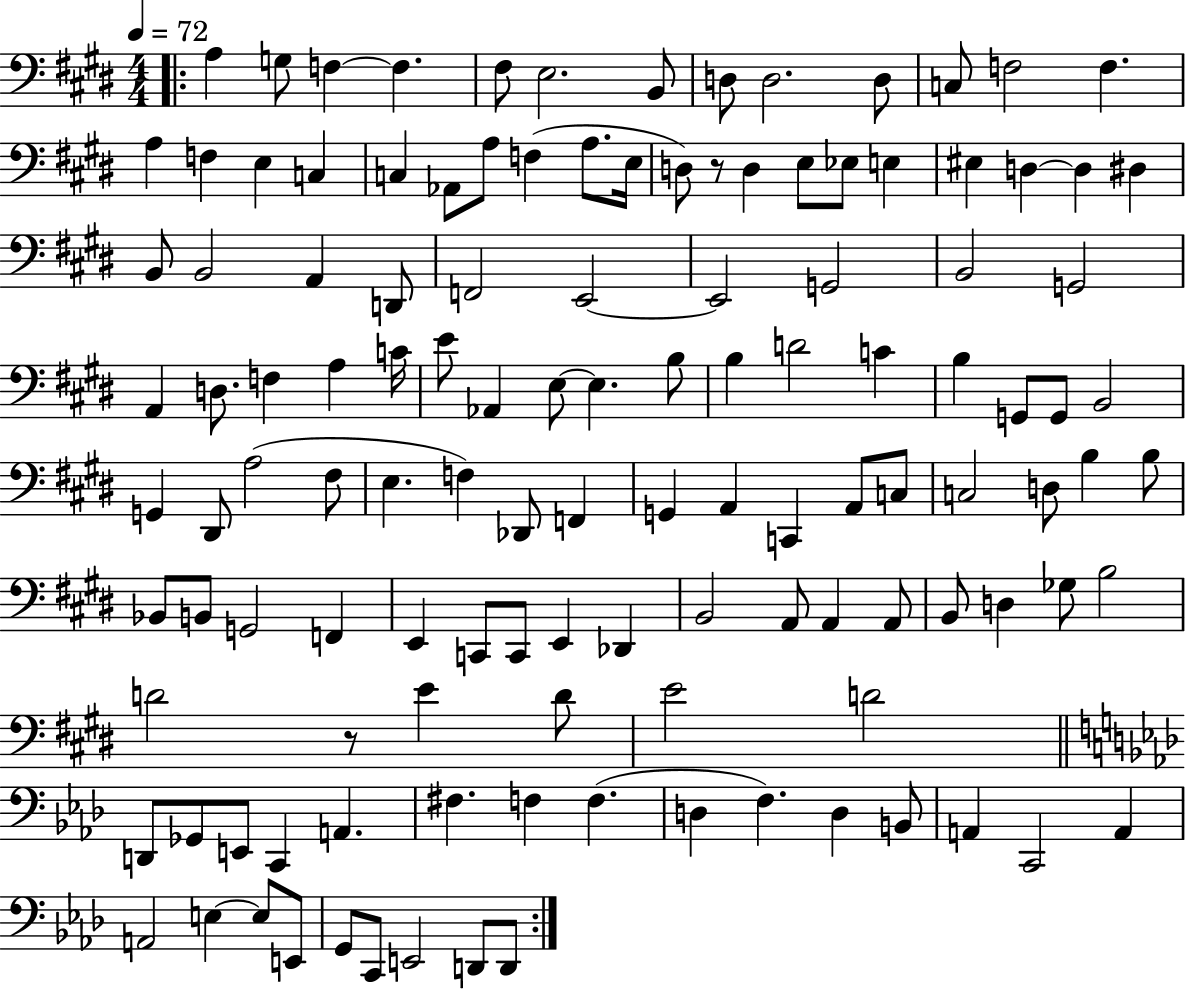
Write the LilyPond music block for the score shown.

{
  \clef bass
  \numericTimeSignature
  \time 4/4
  \key e \major
  \tempo 4 = 72
  \repeat volta 2 { \bar ".|:" a4 g8 f4~ f4. | fis8 e2. b,8 | d8 d2. d8 | c8 f2 f4. | \break a4 f4 e4 c4 | c4 aes,8 a8 f4( a8. e16 | d8) r8 d4 e8 ees8 e4 | eis4 d4~ d4 dis4 | \break b,8 b,2 a,4 d,8 | f,2 e,2~ | e,2 g,2 | b,2 g,2 | \break a,4 d8. f4 a4 c'16 | e'8 aes,4 e8~ e4. b8 | b4 d'2 c'4 | b4 g,8 g,8 b,2 | \break g,4 dis,8 a2( fis8 | e4. f4) des,8 f,4 | g,4 a,4 c,4 a,8 c8 | c2 d8 b4 b8 | \break bes,8 b,8 g,2 f,4 | e,4 c,8 c,8 e,4 des,4 | b,2 a,8 a,4 a,8 | b,8 d4 ges8 b2 | \break d'2 r8 e'4 d'8 | e'2 d'2 | \bar "||" \break \key f \minor d,8 ges,8 e,8 c,4 a,4. | fis4. f4 f4.( | d4 f4.) d4 b,8 | a,4 c,2 a,4 | \break a,2 e4~ e8 e,8 | g,8 c,8 e,2 d,8 d,8 | }
}